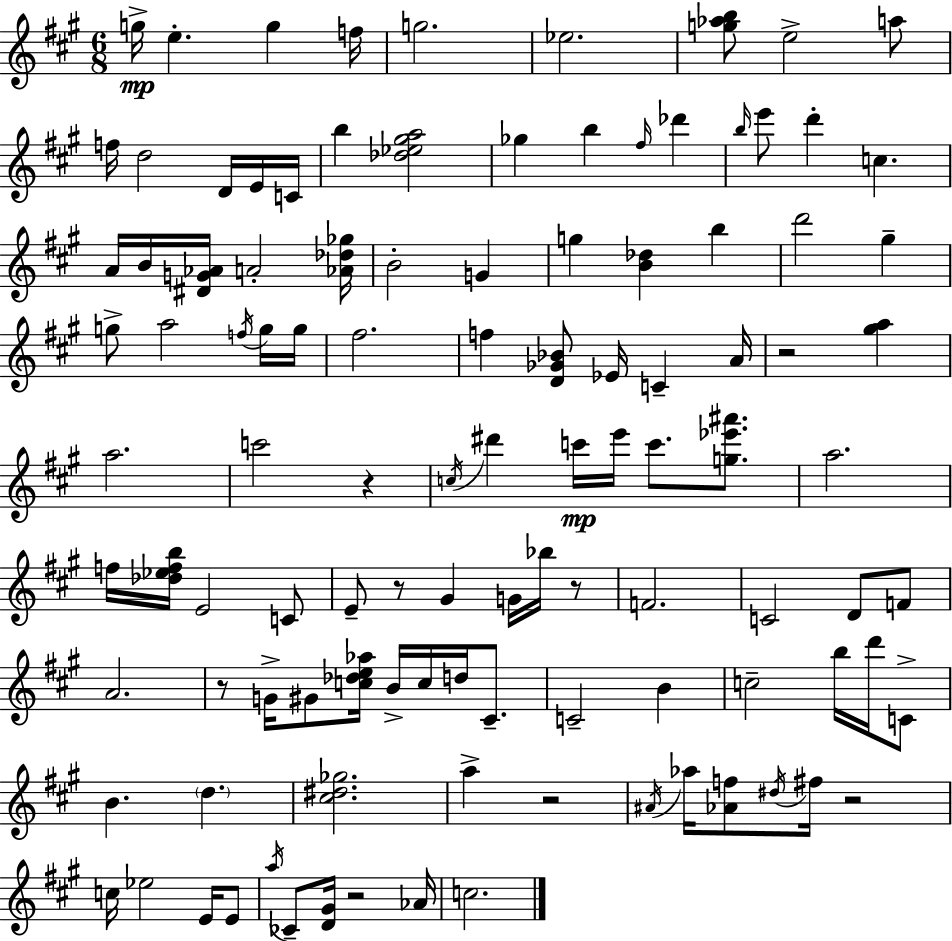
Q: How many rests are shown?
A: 8